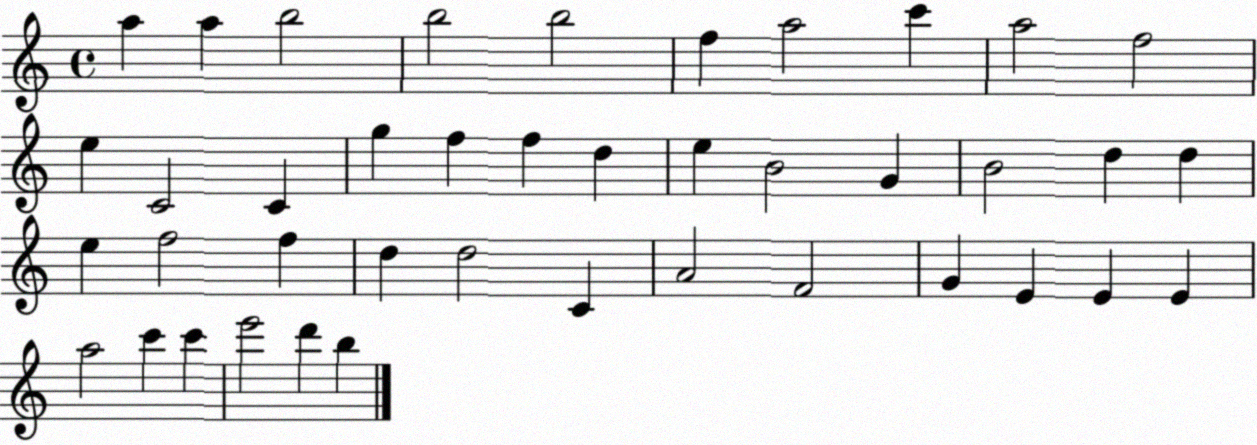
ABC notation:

X:1
T:
M:C
L:1/8
K:C
a2 a2 b4 | b4 b4 | f2 a4 c'2 | a4 f4 |
e2 C4 C2 | g2 f2 f2 d2 | e2 B4 G2 | B4 d2 d2 |
e2 f4 f2 | d2 d4 C2 | A4 F4 | G2 E2 E2 E2 |
a4 c'2 c'2 | e'4 d'2 b2 |]